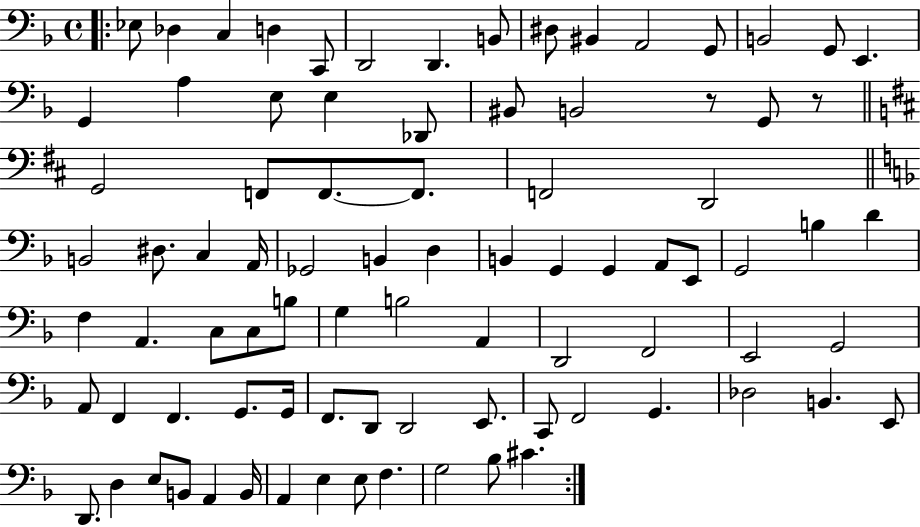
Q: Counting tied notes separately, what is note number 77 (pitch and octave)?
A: B2